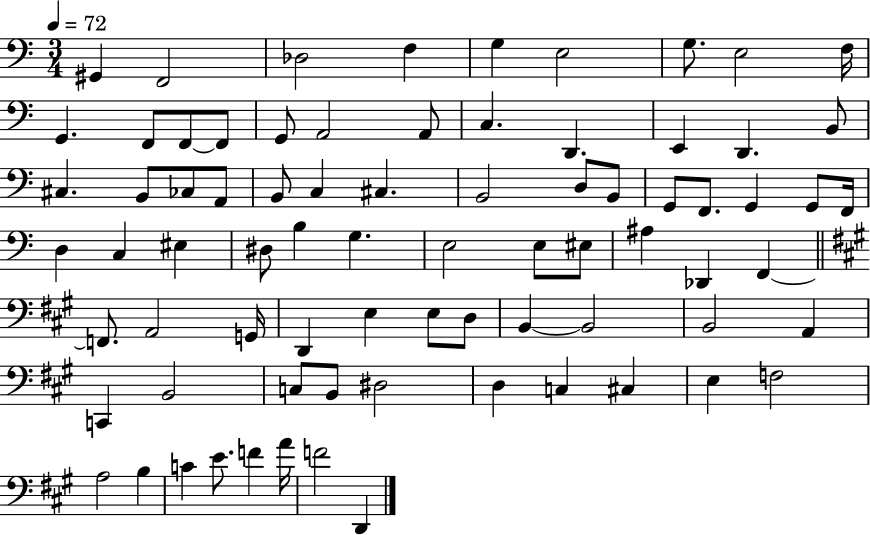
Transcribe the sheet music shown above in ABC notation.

X:1
T:
M:3/4
L:1/8
Q:1/4=72
K:C clef=bass
^G,,2 F,,4 | _D,4 F,2 | G,2 E,4 | G,3/2 E,4 F,/2 |
G,,3 F,, F,,- F,, | G,, A,,4 A,, | C,3 D,,3 | E,,2 D,,3 B,, |
^C,3 B,, _C, A,, | B,, C,2 ^C,3 | B,,4 D, B,, | G,, F,,3/2 G,,2 G,, F,,/2 |
D,2 C,2 ^E,2 | ^D, B,2 G,3 | E,4 E, ^E, | ^A,2 _D,,2 F,,2- ||
K:A clef=bass
=F,,3/2 A,,4 =G,,/2 | D,,2 E,2 E, D, | B,,2- B,,4 | B,,4 A,,2 |
=C,,2 B,,4 | =C, B,, ^D,4 | D,2 =C,2 ^C,2 | E,2 =F,4 |
A,4 B,2 | =C2 E3/2 =F2 A/2 | =F4 D,,2 |]